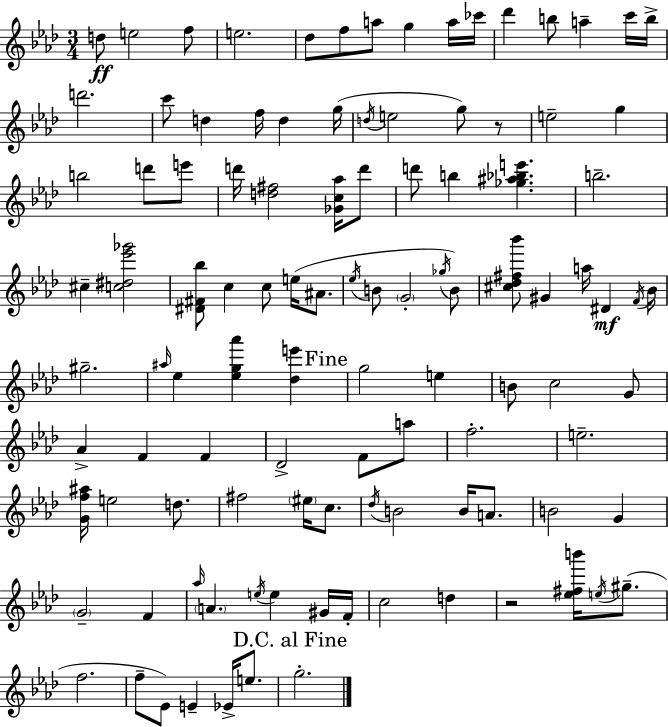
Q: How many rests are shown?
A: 2